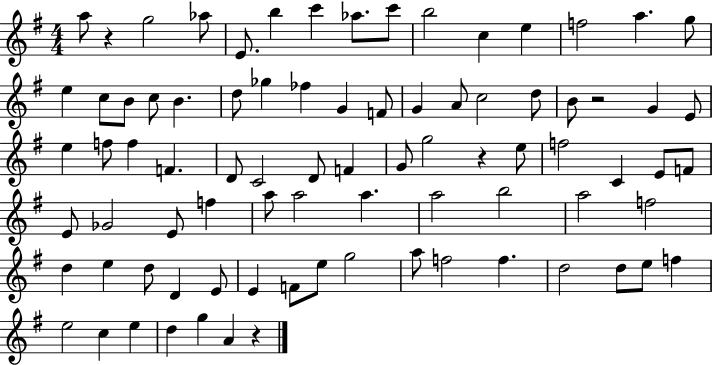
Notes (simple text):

A5/e R/q G5/h Ab5/e E4/e. B5/q C6/q Ab5/e. C6/e B5/h C5/q E5/q F5/h A5/q. G5/e E5/q C5/e B4/e C5/e B4/q. D5/e Gb5/q Fb5/q G4/q F4/e G4/q A4/e C5/h D5/e B4/e R/h G4/q E4/e E5/q F5/e F5/q F4/q. D4/e C4/h D4/e F4/q G4/e G5/h R/q E5/e F5/h C4/q E4/e F4/e E4/e Gb4/h E4/e F5/q A5/e A5/h A5/q. A5/h B5/h A5/h F5/h D5/q E5/q D5/e D4/q E4/e E4/q F4/e E5/e G5/h A5/e F5/h F5/q. D5/h D5/e E5/e F5/q E5/h C5/q E5/q D5/q G5/q A4/q R/q